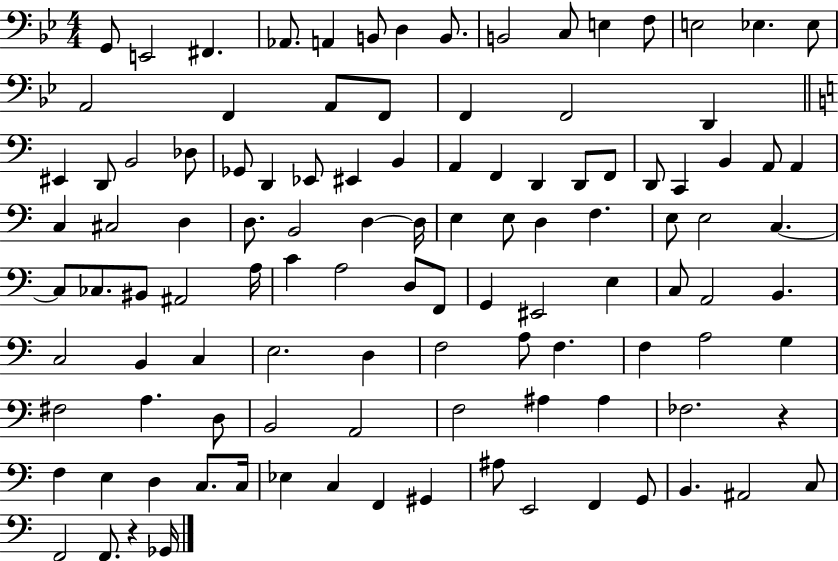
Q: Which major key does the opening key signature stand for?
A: Bb major